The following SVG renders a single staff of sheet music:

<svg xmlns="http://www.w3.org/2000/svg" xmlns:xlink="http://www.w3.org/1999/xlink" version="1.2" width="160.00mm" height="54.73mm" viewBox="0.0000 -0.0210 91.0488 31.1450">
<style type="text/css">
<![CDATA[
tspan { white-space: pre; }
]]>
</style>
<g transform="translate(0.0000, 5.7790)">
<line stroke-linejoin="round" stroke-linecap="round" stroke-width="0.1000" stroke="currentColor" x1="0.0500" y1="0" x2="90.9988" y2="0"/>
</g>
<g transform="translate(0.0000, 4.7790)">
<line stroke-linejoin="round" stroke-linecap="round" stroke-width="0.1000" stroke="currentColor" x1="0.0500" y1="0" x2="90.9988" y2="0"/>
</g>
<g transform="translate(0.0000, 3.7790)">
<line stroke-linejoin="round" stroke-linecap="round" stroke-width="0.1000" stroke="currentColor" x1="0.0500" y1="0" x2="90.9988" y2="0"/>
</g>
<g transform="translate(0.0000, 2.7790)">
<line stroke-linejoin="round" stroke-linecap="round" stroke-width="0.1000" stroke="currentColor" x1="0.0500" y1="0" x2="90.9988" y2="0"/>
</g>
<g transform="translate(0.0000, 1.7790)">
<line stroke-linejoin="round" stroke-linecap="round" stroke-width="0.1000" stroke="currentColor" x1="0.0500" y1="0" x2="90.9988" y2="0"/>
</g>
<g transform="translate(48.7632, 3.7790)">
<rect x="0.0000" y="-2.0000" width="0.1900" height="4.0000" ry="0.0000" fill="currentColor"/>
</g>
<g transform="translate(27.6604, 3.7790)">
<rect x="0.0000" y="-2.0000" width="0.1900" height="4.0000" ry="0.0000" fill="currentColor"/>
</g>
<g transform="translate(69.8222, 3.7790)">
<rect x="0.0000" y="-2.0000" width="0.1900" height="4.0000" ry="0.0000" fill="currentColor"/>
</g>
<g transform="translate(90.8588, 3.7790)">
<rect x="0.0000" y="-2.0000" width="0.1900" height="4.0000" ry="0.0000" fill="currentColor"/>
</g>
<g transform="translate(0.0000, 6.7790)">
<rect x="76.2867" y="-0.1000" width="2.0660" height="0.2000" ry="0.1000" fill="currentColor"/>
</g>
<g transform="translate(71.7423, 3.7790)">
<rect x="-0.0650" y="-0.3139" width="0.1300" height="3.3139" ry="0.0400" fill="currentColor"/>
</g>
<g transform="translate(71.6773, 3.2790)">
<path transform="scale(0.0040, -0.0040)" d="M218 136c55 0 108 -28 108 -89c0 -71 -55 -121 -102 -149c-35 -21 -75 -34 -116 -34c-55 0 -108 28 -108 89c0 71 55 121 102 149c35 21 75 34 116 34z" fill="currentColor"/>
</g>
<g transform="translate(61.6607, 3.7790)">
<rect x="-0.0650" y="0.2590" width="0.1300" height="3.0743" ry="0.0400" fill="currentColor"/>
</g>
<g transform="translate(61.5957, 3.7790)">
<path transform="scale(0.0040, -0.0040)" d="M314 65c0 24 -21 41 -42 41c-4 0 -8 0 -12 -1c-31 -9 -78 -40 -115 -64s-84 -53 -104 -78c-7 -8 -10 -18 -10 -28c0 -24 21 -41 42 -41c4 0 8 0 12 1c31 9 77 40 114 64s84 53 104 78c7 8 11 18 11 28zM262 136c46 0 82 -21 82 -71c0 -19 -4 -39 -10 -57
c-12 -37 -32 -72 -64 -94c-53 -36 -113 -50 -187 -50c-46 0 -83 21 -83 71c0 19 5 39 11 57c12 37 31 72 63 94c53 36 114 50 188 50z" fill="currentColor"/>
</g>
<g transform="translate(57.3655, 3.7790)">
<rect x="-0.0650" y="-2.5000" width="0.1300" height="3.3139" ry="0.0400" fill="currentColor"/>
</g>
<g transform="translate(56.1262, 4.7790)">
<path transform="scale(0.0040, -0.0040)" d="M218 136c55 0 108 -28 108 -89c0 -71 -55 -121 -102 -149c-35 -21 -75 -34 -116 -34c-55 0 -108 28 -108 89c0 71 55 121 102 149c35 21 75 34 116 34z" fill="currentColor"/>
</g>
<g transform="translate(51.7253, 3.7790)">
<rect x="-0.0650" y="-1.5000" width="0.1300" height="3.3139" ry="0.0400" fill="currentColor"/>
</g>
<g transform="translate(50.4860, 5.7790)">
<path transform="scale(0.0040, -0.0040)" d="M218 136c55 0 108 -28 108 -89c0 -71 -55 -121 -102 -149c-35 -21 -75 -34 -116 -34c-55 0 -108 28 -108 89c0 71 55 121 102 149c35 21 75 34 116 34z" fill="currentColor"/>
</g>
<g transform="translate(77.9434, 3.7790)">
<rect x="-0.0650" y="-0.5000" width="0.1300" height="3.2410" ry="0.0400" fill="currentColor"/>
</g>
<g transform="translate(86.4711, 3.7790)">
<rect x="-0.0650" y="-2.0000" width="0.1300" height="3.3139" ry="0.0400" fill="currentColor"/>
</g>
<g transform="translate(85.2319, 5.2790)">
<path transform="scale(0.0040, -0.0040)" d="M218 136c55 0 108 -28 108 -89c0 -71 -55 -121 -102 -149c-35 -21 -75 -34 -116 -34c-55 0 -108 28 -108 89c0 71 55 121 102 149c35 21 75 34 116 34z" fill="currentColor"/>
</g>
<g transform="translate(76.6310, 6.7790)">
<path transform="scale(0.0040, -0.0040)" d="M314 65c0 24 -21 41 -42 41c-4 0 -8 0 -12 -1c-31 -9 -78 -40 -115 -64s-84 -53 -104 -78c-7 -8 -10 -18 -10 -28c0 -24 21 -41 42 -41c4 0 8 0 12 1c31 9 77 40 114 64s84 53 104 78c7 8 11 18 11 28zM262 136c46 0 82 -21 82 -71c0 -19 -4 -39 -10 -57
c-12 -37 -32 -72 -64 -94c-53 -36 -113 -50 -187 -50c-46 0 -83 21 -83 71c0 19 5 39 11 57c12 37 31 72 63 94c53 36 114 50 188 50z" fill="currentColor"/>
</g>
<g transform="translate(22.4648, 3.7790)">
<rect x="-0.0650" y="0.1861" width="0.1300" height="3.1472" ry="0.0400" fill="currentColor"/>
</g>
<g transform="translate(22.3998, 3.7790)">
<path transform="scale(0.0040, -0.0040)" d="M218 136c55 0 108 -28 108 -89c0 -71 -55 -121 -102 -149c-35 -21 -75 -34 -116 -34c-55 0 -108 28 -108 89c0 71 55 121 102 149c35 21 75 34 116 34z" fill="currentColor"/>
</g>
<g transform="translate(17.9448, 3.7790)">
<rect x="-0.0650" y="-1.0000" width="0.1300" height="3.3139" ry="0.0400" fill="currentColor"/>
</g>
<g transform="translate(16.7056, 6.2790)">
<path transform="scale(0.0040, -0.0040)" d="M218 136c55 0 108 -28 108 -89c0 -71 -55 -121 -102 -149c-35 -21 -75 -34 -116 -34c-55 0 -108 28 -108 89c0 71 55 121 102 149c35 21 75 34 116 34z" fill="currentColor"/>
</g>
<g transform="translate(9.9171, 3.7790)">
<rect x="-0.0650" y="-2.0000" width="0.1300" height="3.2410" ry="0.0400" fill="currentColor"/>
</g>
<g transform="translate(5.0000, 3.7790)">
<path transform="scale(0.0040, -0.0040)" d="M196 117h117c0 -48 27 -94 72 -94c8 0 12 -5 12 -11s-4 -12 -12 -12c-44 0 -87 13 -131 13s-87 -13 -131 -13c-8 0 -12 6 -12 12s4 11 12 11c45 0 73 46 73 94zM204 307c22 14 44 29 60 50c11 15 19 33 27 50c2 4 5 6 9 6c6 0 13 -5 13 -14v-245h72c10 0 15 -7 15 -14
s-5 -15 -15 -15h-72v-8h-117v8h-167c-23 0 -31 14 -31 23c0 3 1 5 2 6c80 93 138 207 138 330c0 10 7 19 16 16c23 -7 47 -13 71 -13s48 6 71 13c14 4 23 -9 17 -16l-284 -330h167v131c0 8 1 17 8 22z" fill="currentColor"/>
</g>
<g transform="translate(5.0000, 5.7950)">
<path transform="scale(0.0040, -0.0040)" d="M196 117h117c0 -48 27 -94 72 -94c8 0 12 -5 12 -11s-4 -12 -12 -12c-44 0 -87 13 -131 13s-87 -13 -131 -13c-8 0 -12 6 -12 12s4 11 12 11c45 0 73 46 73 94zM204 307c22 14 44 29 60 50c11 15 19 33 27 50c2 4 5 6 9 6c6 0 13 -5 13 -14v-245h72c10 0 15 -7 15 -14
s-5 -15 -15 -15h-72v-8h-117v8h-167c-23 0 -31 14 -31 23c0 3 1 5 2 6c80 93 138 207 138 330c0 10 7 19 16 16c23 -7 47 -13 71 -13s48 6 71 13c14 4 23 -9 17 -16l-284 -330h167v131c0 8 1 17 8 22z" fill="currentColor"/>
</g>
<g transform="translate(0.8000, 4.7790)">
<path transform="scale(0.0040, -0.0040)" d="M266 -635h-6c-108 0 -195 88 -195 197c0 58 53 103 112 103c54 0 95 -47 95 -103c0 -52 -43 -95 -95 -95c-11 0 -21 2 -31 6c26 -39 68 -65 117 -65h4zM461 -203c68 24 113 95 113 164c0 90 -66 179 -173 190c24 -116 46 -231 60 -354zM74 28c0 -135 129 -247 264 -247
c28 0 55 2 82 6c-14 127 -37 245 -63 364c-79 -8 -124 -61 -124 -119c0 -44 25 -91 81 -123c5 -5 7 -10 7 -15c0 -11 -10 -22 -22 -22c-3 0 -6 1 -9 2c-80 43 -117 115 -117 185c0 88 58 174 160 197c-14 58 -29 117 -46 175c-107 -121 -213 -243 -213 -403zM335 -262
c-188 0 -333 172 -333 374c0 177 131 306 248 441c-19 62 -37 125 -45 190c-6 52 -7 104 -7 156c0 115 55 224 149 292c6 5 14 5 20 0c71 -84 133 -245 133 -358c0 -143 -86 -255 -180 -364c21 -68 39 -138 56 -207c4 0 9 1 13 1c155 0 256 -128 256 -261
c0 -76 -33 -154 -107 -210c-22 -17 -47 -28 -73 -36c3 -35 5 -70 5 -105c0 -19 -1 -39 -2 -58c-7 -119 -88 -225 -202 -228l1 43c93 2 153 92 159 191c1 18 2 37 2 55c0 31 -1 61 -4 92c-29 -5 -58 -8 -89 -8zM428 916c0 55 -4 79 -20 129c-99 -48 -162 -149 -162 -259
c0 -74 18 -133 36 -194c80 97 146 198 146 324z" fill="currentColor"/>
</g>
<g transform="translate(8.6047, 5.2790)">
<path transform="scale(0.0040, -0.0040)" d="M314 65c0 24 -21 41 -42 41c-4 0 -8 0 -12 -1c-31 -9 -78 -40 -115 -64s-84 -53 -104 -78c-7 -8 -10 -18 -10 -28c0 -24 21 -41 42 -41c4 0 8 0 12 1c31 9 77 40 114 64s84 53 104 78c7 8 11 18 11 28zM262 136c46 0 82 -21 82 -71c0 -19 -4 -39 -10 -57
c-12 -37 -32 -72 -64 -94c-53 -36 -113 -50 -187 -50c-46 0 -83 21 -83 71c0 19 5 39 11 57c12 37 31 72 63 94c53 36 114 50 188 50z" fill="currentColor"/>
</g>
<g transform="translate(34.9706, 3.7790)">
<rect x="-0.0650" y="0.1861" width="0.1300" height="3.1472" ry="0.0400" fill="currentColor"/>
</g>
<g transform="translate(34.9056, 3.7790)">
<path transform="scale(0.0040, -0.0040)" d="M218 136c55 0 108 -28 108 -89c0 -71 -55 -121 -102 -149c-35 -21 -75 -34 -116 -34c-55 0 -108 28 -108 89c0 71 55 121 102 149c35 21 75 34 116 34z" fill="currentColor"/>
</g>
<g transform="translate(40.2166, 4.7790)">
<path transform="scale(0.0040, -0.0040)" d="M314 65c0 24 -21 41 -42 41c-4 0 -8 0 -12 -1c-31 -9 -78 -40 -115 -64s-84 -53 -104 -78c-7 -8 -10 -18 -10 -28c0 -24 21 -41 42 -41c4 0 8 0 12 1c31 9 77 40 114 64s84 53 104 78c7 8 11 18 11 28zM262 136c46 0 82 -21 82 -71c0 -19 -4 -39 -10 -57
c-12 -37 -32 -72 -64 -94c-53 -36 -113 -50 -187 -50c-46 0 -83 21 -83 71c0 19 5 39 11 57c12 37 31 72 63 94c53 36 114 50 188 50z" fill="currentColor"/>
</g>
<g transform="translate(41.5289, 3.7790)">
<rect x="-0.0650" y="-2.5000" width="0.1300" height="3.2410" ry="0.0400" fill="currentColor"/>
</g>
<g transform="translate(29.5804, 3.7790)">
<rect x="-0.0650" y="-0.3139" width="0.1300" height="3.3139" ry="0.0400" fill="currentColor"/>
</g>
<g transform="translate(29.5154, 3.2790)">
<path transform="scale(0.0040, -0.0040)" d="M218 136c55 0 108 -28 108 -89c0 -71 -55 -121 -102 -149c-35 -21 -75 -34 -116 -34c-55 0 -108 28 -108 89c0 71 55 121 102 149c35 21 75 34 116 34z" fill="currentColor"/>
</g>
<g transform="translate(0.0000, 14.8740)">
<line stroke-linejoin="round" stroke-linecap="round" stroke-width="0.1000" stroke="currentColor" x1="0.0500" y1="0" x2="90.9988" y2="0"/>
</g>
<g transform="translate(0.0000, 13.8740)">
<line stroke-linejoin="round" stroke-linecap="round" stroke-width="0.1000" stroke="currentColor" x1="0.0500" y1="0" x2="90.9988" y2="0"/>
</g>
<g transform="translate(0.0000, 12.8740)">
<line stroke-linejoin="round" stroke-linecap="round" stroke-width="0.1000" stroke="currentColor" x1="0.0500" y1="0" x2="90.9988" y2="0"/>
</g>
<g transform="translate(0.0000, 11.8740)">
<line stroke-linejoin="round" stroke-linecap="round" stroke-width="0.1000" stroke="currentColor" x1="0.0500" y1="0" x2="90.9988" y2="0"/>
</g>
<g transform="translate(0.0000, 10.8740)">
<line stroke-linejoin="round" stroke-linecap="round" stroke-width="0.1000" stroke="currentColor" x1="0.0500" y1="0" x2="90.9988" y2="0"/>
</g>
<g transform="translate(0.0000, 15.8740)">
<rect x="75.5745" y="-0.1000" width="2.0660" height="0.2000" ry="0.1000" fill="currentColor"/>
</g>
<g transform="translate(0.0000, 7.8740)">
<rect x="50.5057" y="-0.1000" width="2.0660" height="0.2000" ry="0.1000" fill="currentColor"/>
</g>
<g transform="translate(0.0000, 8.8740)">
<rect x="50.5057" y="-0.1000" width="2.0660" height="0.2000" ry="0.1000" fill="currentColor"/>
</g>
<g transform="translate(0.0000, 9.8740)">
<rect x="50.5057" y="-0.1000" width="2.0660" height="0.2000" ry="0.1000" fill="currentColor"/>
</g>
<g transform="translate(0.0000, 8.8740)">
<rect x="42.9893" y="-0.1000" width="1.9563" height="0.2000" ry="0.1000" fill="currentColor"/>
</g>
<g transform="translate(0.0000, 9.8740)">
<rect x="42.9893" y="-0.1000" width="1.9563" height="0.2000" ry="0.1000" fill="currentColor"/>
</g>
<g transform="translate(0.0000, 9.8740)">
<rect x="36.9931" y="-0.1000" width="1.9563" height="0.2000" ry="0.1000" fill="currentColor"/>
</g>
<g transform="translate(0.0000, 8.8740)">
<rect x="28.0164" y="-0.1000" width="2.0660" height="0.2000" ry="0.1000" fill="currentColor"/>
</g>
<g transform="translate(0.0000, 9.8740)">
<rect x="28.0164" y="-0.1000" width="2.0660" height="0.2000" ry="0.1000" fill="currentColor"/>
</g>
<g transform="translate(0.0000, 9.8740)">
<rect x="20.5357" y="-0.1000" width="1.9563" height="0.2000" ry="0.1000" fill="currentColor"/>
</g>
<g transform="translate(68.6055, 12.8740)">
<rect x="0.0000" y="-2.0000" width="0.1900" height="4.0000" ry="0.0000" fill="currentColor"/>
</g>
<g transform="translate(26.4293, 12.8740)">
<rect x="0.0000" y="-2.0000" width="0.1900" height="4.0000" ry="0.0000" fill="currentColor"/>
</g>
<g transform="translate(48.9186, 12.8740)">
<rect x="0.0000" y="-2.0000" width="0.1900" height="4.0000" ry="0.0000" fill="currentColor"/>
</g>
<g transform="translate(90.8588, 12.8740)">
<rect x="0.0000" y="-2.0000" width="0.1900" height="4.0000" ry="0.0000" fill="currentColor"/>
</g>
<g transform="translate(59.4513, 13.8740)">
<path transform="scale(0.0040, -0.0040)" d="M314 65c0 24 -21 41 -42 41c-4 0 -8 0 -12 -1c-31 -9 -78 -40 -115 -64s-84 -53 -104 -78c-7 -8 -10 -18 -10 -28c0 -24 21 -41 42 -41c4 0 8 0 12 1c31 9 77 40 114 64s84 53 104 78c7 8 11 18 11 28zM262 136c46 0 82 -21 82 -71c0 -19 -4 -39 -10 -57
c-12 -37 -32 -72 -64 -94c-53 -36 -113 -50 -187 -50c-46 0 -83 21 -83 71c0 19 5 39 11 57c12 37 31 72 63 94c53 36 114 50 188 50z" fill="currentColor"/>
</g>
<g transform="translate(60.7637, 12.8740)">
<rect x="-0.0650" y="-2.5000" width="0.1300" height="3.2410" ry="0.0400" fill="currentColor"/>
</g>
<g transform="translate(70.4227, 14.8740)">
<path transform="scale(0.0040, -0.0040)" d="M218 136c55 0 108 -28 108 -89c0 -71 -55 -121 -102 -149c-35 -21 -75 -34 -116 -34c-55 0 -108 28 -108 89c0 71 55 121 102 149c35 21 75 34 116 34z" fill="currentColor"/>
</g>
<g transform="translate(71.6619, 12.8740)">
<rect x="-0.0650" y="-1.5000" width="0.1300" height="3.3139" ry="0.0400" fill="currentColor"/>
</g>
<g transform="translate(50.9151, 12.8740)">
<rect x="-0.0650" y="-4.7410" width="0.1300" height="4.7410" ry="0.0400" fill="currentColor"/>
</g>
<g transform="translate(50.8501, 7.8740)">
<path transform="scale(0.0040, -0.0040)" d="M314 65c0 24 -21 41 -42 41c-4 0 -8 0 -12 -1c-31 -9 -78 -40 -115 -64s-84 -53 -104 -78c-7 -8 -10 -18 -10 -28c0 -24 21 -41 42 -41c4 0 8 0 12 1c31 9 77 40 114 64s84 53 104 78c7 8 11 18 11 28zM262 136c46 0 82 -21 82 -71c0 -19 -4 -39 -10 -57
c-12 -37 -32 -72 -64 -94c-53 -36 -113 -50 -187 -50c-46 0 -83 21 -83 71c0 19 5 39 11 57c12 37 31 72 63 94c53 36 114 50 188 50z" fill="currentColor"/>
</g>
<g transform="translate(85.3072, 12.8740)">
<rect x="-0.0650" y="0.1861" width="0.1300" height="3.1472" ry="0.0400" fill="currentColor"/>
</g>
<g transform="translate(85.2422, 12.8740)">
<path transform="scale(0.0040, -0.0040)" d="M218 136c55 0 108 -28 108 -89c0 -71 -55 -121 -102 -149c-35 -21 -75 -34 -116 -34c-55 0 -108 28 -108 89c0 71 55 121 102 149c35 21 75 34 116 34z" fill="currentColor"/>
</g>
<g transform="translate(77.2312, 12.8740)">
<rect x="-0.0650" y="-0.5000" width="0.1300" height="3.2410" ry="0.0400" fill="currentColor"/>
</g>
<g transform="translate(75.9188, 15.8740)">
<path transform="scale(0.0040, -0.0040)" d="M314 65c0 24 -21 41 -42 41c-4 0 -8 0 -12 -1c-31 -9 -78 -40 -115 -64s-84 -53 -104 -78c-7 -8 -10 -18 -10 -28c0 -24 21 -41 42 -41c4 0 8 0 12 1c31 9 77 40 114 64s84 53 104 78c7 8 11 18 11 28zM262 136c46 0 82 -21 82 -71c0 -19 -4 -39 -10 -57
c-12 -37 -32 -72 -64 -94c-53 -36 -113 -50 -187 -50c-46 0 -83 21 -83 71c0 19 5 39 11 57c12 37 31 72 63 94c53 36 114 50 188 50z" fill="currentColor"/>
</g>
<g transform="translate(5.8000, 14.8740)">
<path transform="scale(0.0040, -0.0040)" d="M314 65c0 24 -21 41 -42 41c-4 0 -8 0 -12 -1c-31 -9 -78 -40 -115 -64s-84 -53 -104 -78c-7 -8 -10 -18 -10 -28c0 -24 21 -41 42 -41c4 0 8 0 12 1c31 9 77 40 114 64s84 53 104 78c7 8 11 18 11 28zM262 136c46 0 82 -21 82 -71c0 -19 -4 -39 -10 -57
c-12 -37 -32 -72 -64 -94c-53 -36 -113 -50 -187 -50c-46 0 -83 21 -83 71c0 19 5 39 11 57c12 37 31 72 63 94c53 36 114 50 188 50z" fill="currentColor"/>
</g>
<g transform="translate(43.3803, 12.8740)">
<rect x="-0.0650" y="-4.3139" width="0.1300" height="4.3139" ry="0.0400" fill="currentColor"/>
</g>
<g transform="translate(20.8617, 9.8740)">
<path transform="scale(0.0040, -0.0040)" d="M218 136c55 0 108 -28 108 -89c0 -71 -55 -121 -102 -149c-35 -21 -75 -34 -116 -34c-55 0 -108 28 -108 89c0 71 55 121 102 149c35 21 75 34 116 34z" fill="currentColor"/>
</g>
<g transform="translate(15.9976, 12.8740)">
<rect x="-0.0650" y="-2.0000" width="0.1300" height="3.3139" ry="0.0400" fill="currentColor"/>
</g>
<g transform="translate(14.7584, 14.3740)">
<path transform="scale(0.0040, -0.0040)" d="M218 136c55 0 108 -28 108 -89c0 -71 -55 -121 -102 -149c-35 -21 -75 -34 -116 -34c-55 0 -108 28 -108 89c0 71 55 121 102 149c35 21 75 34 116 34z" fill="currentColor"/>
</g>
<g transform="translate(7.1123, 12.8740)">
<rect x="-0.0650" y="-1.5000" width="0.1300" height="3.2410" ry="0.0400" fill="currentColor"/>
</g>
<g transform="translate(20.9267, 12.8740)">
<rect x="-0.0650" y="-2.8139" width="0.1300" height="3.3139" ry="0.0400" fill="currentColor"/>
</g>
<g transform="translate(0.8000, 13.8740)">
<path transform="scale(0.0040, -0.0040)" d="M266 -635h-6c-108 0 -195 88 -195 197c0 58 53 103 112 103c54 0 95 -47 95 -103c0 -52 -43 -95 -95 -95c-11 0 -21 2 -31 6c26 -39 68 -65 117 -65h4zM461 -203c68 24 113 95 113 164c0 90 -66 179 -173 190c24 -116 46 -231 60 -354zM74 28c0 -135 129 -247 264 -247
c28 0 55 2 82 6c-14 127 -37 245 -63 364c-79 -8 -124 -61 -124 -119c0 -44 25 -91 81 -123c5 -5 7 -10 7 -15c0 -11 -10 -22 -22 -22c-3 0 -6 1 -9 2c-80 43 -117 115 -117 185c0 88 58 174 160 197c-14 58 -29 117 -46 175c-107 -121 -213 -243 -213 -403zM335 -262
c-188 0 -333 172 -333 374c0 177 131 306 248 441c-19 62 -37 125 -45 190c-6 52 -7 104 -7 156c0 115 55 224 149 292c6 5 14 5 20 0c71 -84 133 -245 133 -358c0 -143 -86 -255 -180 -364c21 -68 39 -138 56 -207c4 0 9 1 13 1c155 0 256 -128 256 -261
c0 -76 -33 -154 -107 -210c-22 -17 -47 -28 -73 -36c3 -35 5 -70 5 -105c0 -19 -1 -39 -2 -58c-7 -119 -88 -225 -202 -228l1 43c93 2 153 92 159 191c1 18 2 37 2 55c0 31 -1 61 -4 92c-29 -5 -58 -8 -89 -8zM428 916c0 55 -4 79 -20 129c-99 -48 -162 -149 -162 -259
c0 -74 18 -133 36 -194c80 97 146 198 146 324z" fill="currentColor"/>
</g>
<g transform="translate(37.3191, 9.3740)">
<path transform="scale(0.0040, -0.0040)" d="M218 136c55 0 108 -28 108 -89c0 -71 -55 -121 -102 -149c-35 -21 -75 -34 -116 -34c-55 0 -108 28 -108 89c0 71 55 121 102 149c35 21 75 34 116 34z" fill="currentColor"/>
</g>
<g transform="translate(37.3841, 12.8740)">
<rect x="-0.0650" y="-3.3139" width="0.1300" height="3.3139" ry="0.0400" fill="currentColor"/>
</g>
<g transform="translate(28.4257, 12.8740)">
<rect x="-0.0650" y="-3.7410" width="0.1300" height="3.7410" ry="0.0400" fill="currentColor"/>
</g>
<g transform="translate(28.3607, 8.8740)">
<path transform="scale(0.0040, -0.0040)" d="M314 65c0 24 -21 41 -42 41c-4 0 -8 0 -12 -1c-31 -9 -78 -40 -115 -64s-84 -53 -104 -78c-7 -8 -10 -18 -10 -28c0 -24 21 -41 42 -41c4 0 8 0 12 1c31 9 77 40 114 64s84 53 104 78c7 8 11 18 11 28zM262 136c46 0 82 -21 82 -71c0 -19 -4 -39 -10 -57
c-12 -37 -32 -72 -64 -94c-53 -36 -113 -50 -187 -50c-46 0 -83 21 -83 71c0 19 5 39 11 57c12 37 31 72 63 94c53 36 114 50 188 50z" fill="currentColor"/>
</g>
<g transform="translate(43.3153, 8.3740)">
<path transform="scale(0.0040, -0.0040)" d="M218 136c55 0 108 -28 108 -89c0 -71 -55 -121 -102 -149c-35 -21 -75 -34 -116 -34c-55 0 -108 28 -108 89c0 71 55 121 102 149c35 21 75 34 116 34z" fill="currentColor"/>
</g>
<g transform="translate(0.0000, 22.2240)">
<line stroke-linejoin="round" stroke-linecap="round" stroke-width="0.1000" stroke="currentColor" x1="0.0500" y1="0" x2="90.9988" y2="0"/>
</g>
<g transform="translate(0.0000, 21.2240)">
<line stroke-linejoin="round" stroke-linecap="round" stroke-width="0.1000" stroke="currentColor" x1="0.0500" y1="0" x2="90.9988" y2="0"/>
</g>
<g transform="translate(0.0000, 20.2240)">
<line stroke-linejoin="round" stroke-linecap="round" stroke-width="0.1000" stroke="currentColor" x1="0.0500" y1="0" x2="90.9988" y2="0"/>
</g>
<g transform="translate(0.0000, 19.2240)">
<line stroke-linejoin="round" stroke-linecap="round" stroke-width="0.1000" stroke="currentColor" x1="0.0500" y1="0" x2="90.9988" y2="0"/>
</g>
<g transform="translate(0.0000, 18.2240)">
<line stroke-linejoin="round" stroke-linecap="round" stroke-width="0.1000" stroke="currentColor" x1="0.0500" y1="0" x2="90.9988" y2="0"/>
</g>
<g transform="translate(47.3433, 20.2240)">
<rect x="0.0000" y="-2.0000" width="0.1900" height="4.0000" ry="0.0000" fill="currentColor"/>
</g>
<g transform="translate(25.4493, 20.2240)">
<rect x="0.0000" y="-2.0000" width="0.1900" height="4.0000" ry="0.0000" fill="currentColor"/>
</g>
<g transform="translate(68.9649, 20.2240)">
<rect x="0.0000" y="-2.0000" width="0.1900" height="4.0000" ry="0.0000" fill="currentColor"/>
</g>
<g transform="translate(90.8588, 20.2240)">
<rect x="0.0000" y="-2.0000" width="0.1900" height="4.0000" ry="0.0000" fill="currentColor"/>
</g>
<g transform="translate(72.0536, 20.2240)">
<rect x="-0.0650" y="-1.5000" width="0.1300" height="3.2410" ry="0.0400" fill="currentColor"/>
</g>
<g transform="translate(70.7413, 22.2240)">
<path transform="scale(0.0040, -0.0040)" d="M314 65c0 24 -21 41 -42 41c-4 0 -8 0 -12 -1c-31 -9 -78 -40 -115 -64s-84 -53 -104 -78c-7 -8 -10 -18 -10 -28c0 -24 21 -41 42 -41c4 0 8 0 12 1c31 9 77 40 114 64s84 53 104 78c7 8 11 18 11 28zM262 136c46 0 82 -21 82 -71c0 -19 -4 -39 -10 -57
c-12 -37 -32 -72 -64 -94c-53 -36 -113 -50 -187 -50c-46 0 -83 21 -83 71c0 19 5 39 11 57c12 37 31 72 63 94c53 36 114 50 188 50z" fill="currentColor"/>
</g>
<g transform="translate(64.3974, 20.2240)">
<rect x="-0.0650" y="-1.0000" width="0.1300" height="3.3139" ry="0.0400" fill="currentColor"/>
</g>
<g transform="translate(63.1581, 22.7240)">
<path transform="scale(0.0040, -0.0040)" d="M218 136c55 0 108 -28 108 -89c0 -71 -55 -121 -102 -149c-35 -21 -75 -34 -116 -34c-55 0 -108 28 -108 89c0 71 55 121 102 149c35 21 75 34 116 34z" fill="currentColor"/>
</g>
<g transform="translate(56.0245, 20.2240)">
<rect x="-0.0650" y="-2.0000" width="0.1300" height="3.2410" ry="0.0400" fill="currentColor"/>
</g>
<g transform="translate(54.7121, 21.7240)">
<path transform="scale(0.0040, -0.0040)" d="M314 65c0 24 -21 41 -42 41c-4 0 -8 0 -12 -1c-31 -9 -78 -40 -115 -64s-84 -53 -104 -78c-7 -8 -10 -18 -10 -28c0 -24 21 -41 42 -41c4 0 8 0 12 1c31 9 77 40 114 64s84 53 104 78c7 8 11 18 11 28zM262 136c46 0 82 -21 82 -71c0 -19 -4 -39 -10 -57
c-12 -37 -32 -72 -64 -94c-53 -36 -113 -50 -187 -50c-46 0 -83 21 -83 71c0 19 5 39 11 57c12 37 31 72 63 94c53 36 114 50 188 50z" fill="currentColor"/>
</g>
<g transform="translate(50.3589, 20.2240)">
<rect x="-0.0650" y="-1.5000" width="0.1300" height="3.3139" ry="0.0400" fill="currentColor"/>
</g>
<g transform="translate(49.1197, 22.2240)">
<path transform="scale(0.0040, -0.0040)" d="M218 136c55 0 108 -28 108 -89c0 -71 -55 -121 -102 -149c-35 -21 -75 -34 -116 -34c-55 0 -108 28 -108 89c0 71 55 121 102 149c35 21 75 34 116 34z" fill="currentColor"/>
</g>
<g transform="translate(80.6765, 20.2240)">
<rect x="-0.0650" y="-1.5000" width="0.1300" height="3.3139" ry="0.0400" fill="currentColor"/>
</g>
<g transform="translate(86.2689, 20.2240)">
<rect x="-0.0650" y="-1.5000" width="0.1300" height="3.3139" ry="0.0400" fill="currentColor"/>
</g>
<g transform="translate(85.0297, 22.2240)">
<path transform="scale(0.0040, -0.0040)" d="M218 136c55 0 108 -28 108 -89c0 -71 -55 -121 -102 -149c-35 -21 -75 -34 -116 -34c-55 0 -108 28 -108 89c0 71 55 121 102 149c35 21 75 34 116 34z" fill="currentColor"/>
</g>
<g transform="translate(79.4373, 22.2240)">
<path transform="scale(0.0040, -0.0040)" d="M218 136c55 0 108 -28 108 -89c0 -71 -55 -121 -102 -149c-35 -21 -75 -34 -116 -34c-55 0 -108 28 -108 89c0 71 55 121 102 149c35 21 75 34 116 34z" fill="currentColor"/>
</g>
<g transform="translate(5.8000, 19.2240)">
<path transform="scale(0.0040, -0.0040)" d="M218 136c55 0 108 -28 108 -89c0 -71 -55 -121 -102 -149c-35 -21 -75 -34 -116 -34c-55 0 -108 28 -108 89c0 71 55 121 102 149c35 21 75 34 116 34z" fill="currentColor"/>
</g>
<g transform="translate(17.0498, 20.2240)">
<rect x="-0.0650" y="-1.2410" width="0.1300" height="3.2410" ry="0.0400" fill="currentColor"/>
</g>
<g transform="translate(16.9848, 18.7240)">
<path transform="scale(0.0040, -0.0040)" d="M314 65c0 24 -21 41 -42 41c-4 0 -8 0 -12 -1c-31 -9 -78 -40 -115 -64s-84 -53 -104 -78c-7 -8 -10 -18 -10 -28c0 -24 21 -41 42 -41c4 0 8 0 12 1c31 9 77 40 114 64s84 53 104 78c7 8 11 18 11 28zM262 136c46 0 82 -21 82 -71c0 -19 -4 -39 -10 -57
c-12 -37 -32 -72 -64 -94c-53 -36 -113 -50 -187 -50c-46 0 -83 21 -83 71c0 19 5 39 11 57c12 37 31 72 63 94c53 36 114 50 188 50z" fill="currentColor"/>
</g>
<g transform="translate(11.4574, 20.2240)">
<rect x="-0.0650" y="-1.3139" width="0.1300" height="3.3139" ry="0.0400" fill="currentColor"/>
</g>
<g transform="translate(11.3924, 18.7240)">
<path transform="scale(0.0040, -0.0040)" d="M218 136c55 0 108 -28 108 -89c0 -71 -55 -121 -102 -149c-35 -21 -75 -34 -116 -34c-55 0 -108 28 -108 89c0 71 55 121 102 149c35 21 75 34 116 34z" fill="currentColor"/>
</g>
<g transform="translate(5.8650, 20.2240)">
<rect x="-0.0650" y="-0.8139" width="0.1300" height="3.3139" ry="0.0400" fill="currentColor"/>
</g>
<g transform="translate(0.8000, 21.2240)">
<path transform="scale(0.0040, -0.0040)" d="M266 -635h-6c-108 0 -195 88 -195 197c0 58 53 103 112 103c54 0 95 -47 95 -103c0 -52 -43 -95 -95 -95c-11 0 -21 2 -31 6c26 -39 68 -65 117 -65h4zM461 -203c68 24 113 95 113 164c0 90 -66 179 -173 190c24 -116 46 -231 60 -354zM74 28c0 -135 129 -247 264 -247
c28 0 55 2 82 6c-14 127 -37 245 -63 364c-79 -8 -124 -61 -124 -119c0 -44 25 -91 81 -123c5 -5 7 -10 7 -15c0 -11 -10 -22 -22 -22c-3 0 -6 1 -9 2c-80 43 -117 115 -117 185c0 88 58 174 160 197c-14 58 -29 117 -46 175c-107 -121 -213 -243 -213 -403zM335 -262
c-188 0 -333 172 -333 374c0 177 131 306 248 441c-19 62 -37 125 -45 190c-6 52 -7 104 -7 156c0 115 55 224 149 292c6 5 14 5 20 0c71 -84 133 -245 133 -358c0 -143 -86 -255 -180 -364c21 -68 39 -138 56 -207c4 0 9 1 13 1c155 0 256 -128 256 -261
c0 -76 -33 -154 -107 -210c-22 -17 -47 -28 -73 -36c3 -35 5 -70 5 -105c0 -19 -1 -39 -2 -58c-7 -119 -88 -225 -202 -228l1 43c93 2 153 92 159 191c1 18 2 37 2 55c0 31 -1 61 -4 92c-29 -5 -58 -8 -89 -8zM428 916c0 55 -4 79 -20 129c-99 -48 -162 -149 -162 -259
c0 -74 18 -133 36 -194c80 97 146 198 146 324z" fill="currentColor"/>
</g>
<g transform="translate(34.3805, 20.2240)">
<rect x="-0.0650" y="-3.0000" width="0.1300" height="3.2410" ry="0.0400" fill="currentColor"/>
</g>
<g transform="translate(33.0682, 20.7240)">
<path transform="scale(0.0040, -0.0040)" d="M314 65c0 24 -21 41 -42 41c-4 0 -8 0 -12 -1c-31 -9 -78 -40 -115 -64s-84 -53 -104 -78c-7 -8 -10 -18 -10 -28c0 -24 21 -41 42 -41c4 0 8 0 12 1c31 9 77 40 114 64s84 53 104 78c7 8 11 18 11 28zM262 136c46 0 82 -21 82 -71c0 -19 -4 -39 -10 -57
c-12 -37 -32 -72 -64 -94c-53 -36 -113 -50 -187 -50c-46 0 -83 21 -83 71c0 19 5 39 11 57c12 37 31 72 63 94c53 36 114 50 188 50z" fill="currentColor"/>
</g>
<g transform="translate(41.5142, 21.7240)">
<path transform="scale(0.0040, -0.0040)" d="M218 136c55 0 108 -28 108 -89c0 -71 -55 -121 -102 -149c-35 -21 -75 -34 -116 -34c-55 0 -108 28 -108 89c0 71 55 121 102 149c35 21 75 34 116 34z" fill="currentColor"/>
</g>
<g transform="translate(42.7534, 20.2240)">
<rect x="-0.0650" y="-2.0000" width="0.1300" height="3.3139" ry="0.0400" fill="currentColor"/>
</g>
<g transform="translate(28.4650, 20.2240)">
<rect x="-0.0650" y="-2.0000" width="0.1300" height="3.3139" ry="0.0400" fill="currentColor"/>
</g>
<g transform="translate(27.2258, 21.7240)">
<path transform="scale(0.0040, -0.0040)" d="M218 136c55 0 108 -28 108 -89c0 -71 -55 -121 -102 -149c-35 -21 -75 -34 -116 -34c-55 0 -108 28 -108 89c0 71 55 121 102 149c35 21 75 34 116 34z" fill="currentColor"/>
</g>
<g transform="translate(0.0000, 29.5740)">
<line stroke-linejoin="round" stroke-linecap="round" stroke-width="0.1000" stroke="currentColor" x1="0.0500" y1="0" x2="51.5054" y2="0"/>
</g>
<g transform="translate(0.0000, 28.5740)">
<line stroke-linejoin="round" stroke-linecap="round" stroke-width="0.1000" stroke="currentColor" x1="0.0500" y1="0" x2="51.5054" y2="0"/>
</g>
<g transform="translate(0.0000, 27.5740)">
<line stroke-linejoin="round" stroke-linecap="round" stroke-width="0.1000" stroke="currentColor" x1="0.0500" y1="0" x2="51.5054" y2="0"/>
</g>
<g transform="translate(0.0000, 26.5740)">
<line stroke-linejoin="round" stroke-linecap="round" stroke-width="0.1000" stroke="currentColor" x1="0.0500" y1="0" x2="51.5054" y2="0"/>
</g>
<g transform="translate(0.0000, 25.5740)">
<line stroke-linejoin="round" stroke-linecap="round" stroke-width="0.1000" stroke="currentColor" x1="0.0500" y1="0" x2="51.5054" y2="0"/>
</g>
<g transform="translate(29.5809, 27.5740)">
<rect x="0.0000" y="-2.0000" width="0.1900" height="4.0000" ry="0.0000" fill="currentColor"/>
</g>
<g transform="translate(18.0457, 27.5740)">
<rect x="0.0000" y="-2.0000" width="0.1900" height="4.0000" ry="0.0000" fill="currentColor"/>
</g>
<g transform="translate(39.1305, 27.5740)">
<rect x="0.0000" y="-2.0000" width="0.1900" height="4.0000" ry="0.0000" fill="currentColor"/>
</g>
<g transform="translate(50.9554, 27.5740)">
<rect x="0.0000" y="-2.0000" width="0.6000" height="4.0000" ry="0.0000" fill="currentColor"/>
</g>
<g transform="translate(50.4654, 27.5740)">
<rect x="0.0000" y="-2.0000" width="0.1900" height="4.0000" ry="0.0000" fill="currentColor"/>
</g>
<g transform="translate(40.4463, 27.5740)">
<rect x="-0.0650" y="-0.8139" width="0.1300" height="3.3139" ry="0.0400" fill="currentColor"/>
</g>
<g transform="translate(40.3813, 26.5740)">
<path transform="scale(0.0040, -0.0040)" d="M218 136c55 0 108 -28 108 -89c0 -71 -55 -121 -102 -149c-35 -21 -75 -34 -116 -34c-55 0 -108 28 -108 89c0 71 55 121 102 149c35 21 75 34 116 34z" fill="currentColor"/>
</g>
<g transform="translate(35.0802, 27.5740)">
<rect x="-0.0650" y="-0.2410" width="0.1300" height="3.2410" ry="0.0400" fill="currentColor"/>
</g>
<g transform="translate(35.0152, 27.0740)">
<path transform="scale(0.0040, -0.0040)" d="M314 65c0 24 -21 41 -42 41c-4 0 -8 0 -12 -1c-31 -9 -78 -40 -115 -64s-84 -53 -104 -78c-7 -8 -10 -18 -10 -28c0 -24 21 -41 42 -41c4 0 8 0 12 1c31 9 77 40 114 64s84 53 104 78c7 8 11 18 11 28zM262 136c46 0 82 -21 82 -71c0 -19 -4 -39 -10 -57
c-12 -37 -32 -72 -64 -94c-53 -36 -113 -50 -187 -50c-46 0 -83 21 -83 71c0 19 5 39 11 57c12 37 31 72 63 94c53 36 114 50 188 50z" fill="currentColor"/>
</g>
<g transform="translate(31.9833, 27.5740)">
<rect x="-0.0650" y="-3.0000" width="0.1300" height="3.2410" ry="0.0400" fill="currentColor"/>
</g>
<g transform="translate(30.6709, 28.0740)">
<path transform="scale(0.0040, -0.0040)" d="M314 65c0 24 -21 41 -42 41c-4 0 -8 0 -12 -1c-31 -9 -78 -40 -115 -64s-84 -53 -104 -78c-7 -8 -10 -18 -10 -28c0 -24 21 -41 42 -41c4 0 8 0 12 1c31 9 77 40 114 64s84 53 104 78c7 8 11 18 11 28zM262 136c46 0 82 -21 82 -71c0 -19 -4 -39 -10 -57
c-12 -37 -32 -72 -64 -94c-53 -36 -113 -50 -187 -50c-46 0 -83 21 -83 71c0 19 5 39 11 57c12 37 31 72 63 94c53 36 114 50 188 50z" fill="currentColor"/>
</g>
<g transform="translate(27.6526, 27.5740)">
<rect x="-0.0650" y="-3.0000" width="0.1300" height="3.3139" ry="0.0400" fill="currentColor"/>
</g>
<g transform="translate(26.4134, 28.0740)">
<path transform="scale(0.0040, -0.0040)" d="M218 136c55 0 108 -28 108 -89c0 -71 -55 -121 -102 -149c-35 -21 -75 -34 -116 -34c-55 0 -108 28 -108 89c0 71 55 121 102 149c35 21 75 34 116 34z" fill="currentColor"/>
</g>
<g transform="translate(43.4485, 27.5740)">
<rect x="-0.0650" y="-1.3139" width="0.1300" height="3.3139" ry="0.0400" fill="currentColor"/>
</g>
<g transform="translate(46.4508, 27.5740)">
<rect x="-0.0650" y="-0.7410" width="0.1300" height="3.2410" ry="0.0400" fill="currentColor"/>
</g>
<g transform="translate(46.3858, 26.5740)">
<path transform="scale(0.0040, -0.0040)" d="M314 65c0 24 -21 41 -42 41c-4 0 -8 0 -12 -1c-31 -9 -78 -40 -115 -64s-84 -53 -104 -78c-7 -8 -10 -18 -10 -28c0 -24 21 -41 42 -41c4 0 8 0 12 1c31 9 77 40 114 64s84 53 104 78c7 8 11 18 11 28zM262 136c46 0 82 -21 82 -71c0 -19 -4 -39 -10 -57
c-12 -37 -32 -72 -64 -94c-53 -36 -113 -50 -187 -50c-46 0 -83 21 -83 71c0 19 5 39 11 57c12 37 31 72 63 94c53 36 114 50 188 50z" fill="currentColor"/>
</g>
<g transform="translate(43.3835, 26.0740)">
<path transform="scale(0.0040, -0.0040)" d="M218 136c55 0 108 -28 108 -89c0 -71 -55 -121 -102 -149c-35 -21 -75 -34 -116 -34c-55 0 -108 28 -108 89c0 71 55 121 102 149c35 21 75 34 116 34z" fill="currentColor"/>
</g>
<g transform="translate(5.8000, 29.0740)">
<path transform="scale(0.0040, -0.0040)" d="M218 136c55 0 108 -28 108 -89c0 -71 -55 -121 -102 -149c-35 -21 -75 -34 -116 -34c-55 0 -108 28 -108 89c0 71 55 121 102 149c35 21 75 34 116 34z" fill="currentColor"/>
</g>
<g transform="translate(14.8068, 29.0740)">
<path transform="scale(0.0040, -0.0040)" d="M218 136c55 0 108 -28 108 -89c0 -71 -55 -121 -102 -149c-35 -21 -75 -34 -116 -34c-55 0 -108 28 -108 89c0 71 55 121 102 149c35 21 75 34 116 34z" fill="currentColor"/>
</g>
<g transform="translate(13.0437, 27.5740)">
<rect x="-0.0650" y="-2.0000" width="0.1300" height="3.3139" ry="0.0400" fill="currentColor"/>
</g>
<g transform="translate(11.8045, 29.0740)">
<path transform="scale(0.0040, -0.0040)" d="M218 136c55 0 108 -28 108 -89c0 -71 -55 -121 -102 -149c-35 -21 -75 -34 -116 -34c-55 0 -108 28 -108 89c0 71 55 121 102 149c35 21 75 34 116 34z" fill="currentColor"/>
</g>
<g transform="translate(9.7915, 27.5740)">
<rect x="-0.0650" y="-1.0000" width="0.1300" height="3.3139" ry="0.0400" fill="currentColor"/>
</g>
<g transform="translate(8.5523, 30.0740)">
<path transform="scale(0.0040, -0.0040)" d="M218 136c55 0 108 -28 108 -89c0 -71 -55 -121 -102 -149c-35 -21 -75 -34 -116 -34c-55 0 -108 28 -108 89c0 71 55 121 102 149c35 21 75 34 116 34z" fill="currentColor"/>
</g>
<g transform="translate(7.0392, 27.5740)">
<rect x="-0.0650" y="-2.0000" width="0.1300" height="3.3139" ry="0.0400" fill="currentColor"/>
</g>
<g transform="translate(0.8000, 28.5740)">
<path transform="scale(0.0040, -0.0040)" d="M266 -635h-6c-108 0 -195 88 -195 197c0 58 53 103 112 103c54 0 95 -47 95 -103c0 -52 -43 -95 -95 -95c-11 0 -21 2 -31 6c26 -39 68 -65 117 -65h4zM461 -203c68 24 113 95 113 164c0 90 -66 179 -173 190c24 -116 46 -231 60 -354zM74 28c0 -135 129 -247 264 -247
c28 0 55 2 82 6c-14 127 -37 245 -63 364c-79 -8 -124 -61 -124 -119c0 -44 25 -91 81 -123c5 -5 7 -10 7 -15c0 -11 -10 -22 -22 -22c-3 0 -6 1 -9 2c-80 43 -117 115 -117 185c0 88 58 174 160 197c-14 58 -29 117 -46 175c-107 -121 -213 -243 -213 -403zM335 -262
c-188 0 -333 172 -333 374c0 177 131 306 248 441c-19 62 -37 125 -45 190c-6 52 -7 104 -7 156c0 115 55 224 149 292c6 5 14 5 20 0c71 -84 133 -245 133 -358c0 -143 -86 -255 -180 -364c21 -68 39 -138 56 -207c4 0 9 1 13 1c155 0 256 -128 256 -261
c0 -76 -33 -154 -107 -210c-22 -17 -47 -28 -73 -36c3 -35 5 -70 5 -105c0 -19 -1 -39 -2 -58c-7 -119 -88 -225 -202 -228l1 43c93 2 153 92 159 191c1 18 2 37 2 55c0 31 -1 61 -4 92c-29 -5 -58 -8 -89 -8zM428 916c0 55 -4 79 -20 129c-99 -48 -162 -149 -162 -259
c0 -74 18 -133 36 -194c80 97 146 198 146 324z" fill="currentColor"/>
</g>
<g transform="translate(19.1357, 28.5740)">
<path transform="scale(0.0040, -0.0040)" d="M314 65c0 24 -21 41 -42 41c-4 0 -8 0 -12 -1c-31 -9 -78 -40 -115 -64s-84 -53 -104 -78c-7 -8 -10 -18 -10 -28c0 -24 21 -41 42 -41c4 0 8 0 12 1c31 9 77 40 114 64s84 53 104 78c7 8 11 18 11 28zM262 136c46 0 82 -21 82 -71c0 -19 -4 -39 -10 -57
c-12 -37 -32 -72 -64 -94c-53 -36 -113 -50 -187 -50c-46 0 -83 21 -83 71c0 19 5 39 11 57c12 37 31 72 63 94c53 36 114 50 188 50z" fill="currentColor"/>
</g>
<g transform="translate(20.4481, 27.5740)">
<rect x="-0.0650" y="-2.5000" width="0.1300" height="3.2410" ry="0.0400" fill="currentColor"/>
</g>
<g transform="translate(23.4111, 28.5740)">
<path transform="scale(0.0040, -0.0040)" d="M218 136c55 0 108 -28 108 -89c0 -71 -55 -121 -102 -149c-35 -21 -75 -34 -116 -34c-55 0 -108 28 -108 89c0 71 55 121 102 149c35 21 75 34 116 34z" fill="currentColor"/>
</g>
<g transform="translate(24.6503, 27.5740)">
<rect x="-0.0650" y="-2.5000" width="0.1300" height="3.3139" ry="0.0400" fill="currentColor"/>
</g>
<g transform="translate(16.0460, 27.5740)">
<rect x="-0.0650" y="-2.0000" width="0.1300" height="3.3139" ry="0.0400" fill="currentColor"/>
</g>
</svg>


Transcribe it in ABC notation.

X:1
T:
M:4/4
L:1/8
K:C
F4 D2 B2 | c2 B2 G4 | E2 G2 B4 | c2 C4 F2 |
E4 F2 a2 | c'4 b2 d'2 | e'4 G4 | E2 C4 B2 |
d2 e2 e4 | F2 A4 F2 | E2 F4 D2 | E4 E2 E2 |
F2 D2 F2 F2 | G4 G2 A2 | A4 c4 | d2 e2 d4 |]